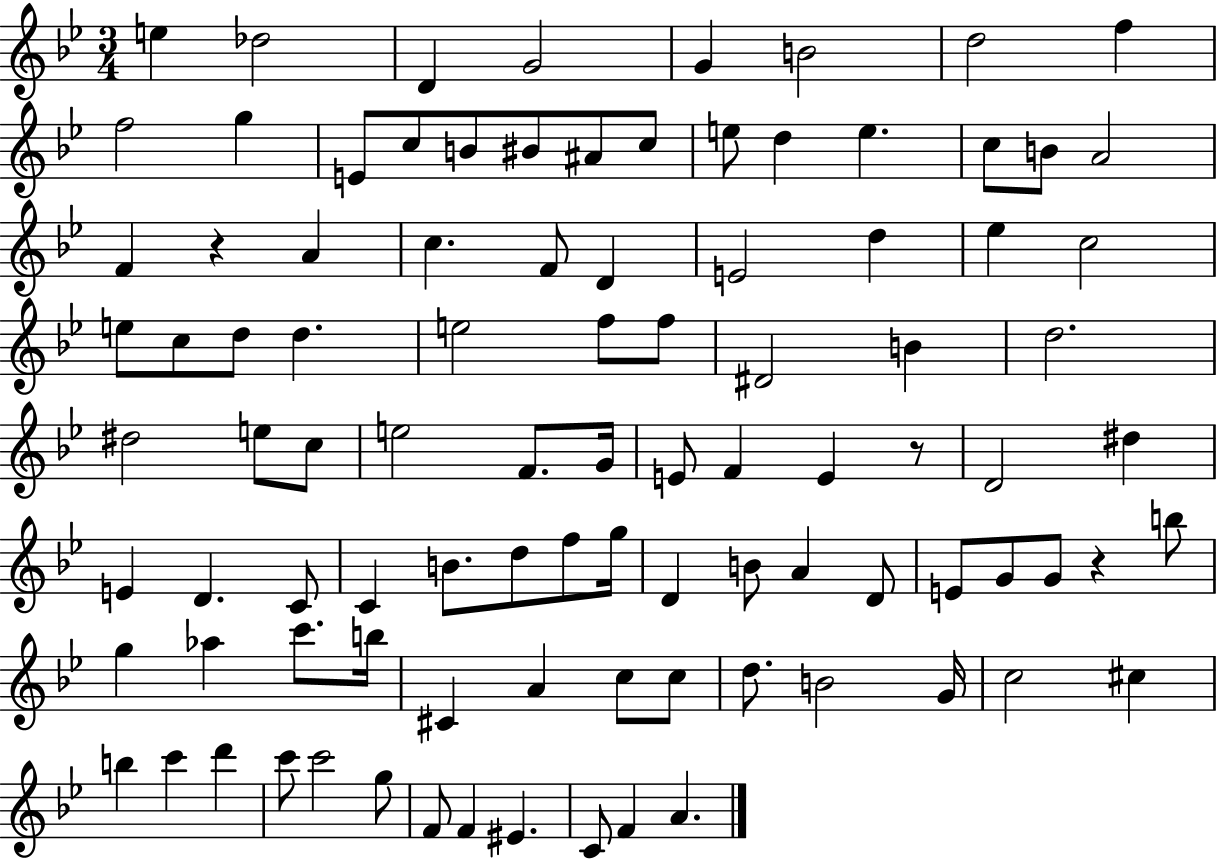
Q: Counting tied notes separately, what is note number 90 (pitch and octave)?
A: E#4